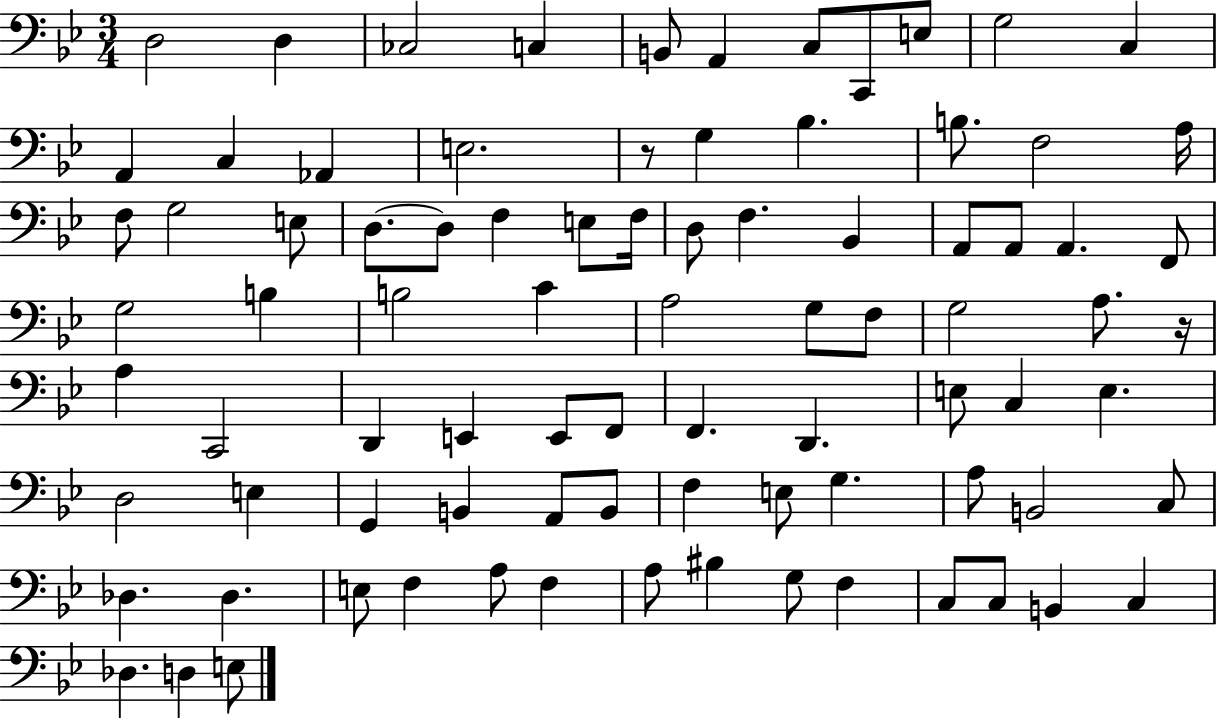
{
  \clef bass
  \numericTimeSignature
  \time 3/4
  \key bes \major
  d2 d4 | ces2 c4 | b,8 a,4 c8 c,8 e8 | g2 c4 | \break a,4 c4 aes,4 | e2. | r8 g4 bes4. | b8. f2 a16 | \break f8 g2 e8 | d8.~ d8 f4 e8 f16 | d8 f4. bes,4 | a,8 a,8 a,4. f,8 | \break g2 b4 | b2 c'4 | a2 g8 f8 | g2 a8. r16 | \break a4 c,2 | d,4 e,4 e,8 f,8 | f,4. d,4. | e8 c4 e4. | \break d2 e4 | g,4 b,4 a,8 b,8 | f4 e8 g4. | a8 b,2 c8 | \break des4. des4. | e8 f4 a8 f4 | a8 bis4 g8 f4 | c8 c8 b,4 c4 | \break des4. d4 e8 | \bar "|."
}